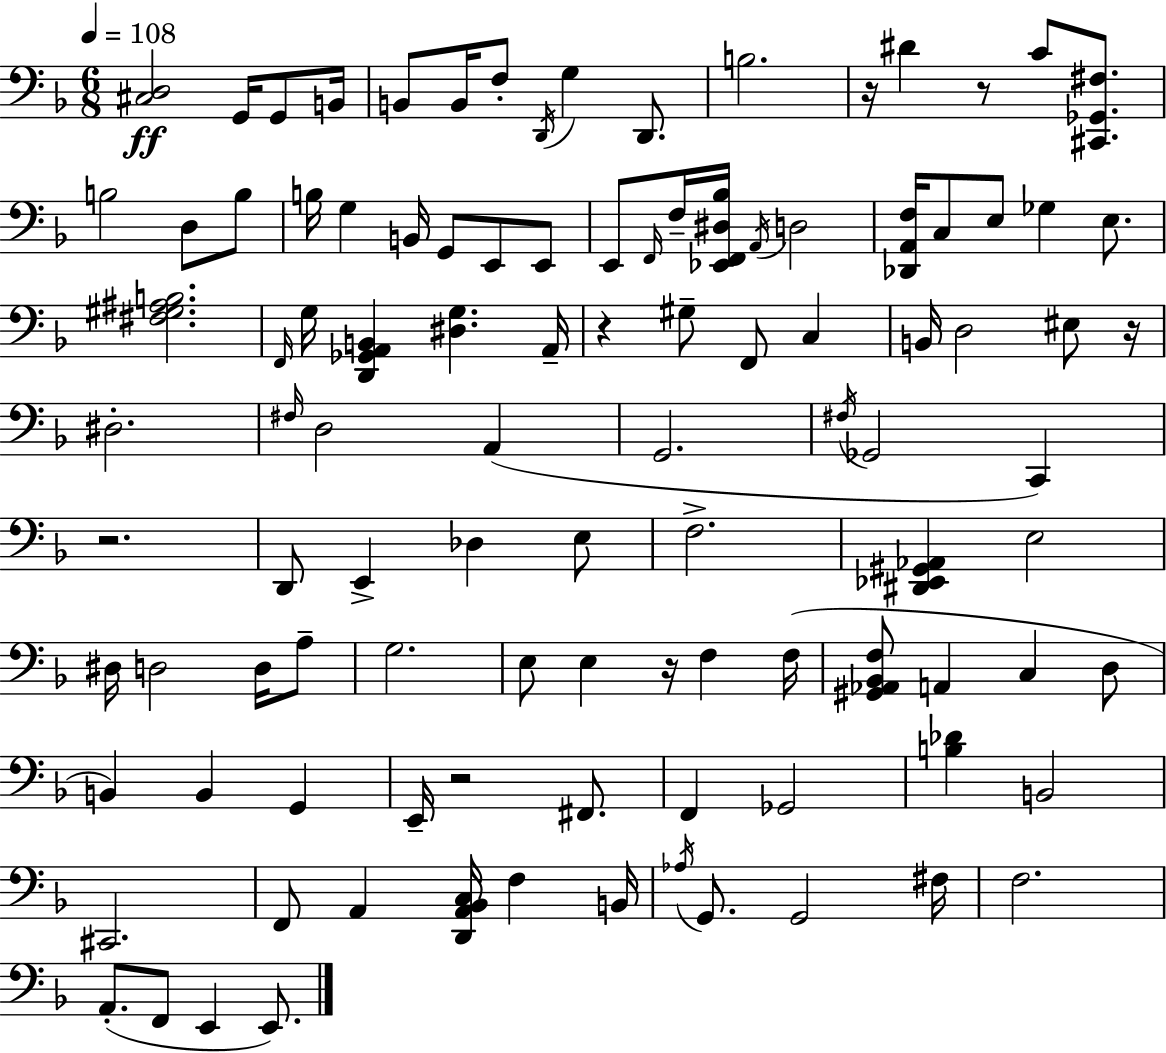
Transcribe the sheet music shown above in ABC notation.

X:1
T:
M:6/8
L:1/8
Q:1/4=108
K:F clef=bass
!ff![^C,D,]4 G,,/2 G,, =B,,/2 | =B,, =B,,/2 .F, {/D,,/2} G,2 D,,3/2 | =B,6 | z/2 ^D2 z C [^C,,_G,,^F,]3/2 |
=B,4 D, =B, | =B,/2 G,2 =B,,/2 G,, E,, E,, | E,, {F,,/2} !tenuto!F,/2 [_E,,F,,^D,B,]/2 {/A,,/2} =D,4 | [_D,,A,,F,]/2 C, E, _G,2 E,3/2 |
[^F,^G,^A,=B,]6 | {F,,/2} G,/2 [D,,_G,,A,,=B,,]2 [^D,=G,]3 !tenuto!A,,/2 | z2 !tenuto!^G, F,, C,2 | =B,,/2 D,4 ^E, z/2 |
.^D,6 | {^F,/2} D,4 (A,,2 | G,,6 | {/^F,/2} _G,,4 C,,2) |
z6 | D,, !accent!E,,2 _D,2 E, | !accent!F,6 | [^D,,_E,,^G,,_A,,]2 =E,4 |
^D,/2 =D,4 =D,/2 !tenuto!A, | G,6 | E, E,2 z/2 F,2 (F,/2 | [^G,,_A,,B,,F,] =A,,2 C,2 D, |
=B,,2) =B,,2 G,,2 | !tenuto!E,,/2 z4 ^F,,3/2 | F,,2 _G,,4 | [=B,_D]2 =B,,4 |
^C,,6 | F,, A,,2 [D,,A,,B,,C,]/2 F,2 =B,,/2 | {/_A,/2} G,,3/2 G,,4 ^F,/2 | F,6 |
(.A,,3/2 F,, E,,2 E,,3/2) |]